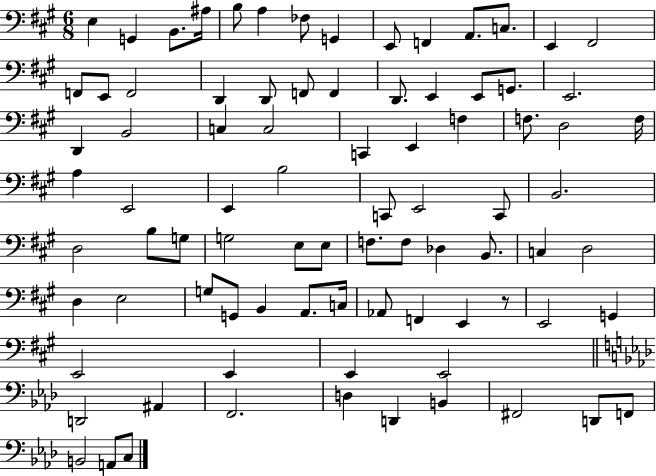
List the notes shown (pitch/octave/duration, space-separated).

E3/q G2/q B2/e. A#3/s B3/e A3/q Fb3/e G2/q E2/e F2/q A2/e. C3/e. E2/q F#2/h F2/e E2/e F2/h D2/q D2/e F2/e F2/q D2/e. E2/q E2/e G2/e. E2/h. D2/q B2/h C3/q C3/h C2/q E2/q F3/q F3/e. D3/h F3/s A3/q E2/h E2/q B3/h C2/e E2/h C2/e B2/h. D3/h B3/e G3/e G3/h E3/e E3/e F3/e. F3/e Db3/q B2/e. C3/q D3/h D3/q E3/h G3/e G2/e B2/q A2/e. C3/s Ab2/e F2/q E2/q R/e E2/h G2/q E2/h E2/q E2/q E2/h D2/h A#2/q F2/h. D3/q D2/q B2/q F#2/h D2/e F2/e B2/h A2/e C3/e